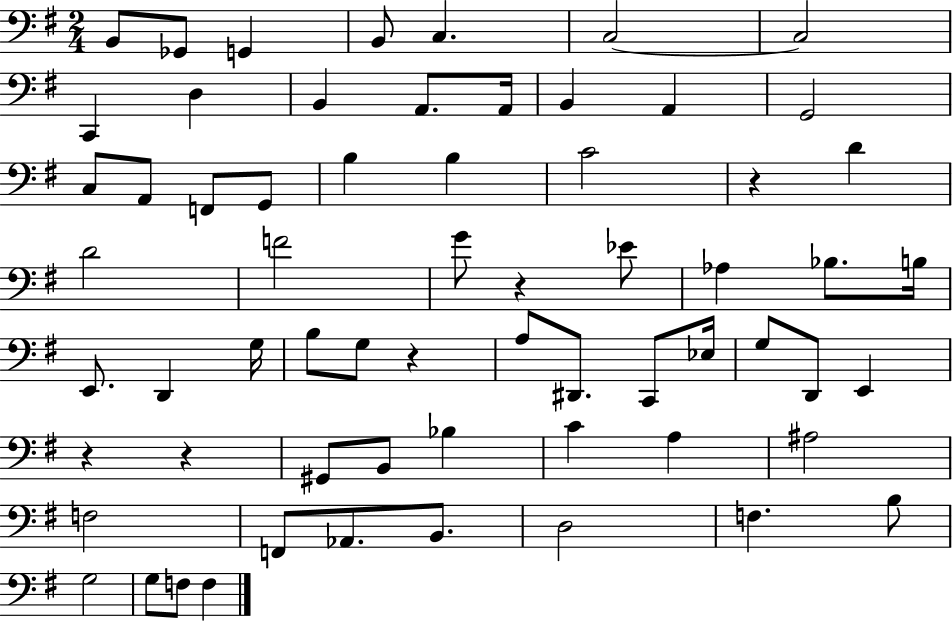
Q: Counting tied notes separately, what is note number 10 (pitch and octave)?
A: B2